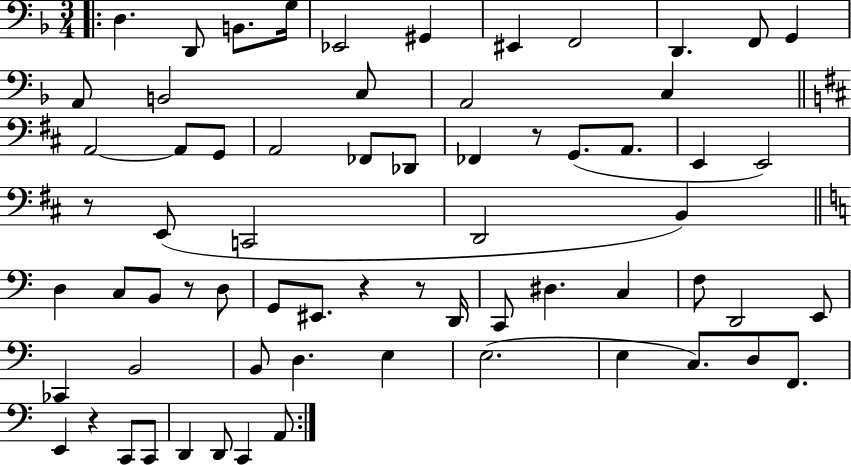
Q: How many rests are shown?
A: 6